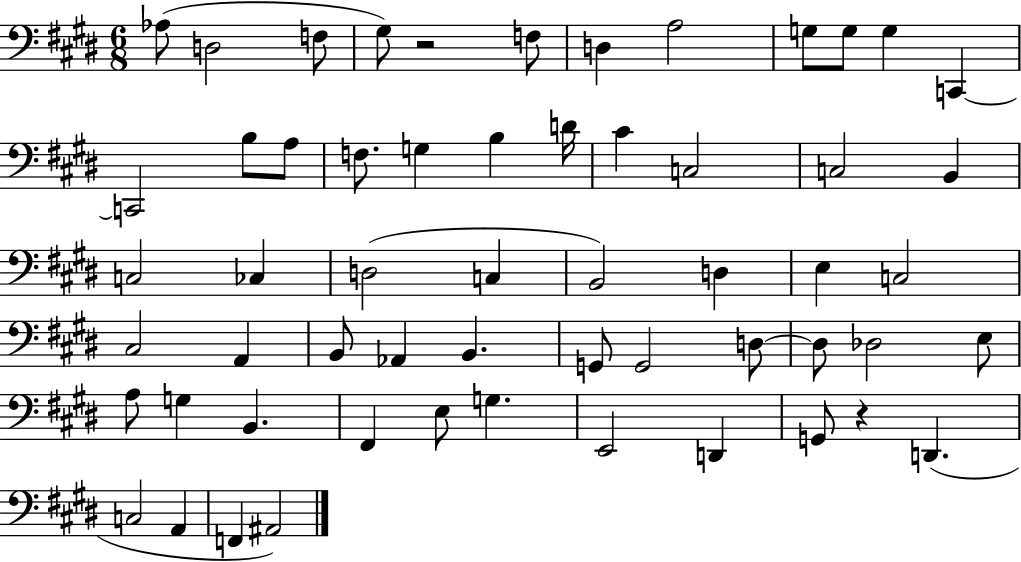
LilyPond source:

{
  \clef bass
  \numericTimeSignature
  \time 6/8
  \key e \major
  aes8( d2 f8 | gis8) r2 f8 | d4 a2 | g8 g8 g4 c,4~ | \break c,2 b8 a8 | f8. g4 b4 d'16 | cis'4 c2 | c2 b,4 | \break c2 ces4 | d2( c4 | b,2) d4 | e4 c2 | \break cis2 a,4 | b,8 aes,4 b,4. | g,8 g,2 d8~ | d8 des2 e8 | \break a8 g4 b,4. | fis,4 e8 g4. | e,2 d,4 | g,8 r4 d,4.( | \break c2 a,4 | f,4 ais,2) | \bar "|."
}